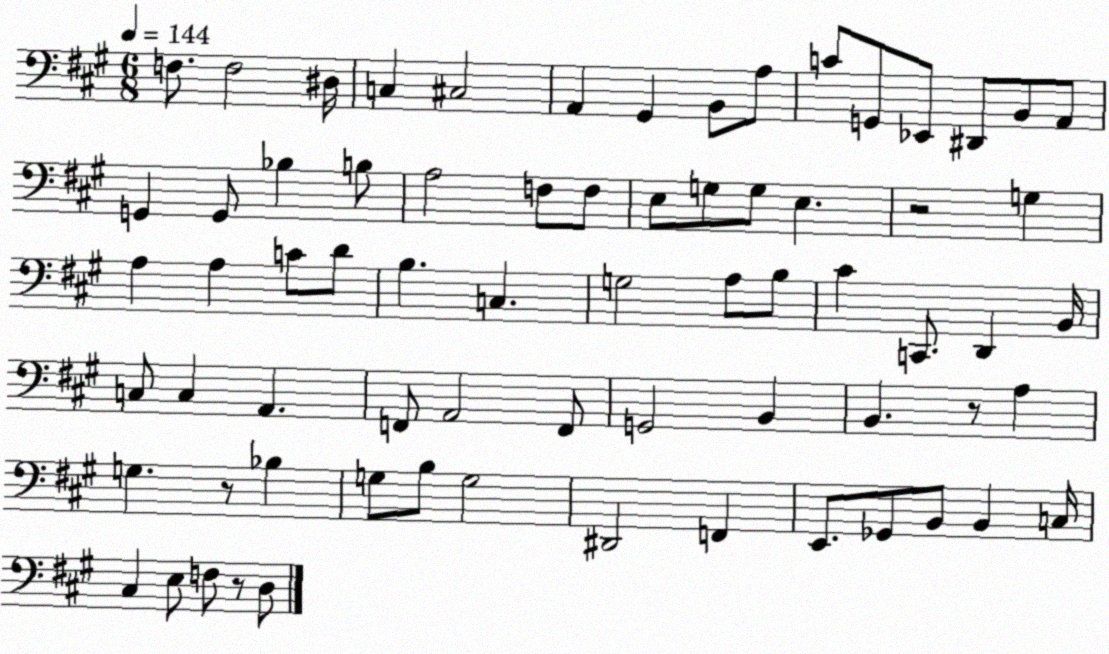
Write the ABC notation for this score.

X:1
T:
M:6/8
L:1/8
Q:1/4=144
K:A clef=bass
=F,3/2 =F,4 ^D,/2 | =C,2 ^C,4 | A,,2 G,,2 B,, A, | =C =G,, _E,, ^D,, B,, A,, |
=G,,2 =G,, _B,2 =B, | A,4 =F, =F, | E, =G, =G, E,3 | z4 =G,2 |
A,2 A,2 =C D | B,3 =C,3 | =G,4 A, B, | C2 =C,,3/2 D,,2 B,,/2 |
=C, =C,2 A,,3 | =F,, A,,4 =F,, | =G,,4 B,,2 | B,,3 z A,2 |
=G,3 z _B,2 | =G, B, =G,4 | ^D,,4 =F,,2 | E,,3/2 _G,, B,, B,,2 =C,/2 |
C,2 E, =F, z D, |]